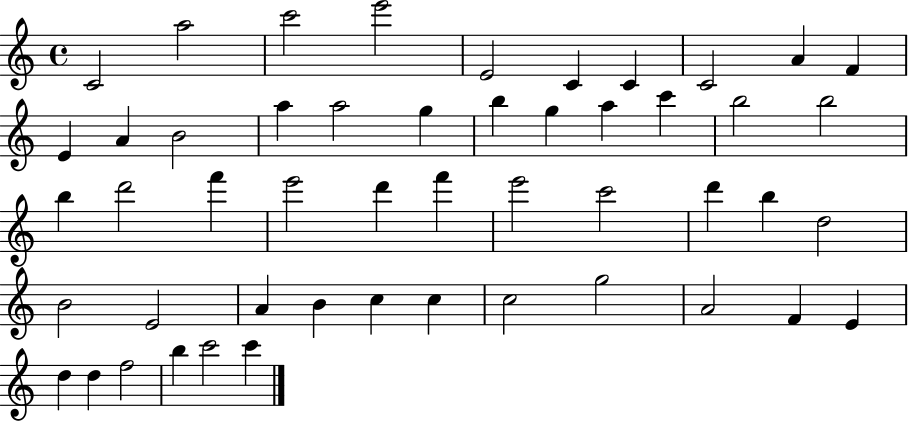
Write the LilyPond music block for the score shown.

{
  \clef treble
  \time 4/4
  \defaultTimeSignature
  \key c \major
  c'2 a''2 | c'''2 e'''2 | e'2 c'4 c'4 | c'2 a'4 f'4 | \break e'4 a'4 b'2 | a''4 a''2 g''4 | b''4 g''4 a''4 c'''4 | b''2 b''2 | \break b''4 d'''2 f'''4 | e'''2 d'''4 f'''4 | e'''2 c'''2 | d'''4 b''4 d''2 | \break b'2 e'2 | a'4 b'4 c''4 c''4 | c''2 g''2 | a'2 f'4 e'4 | \break d''4 d''4 f''2 | b''4 c'''2 c'''4 | \bar "|."
}